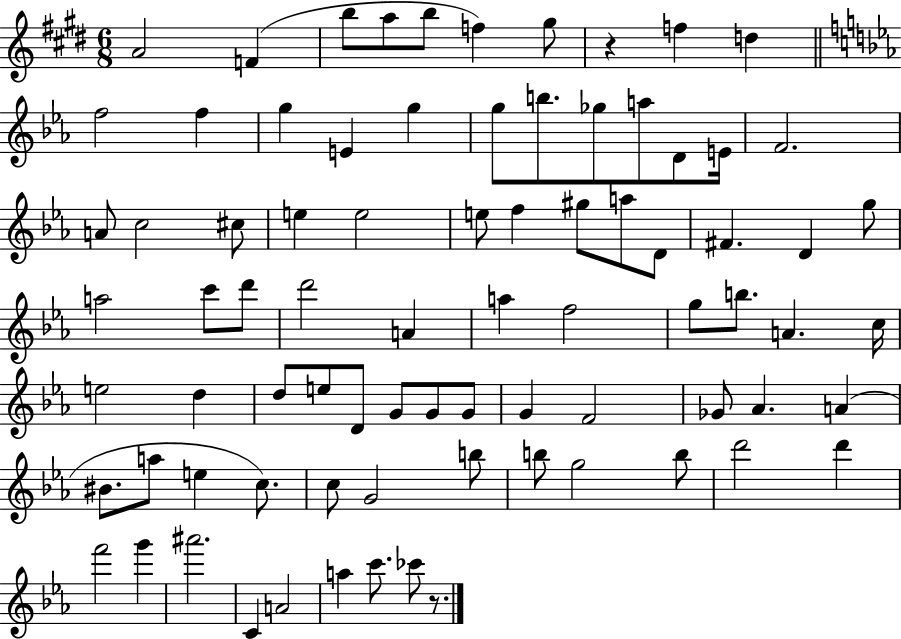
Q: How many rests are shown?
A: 2